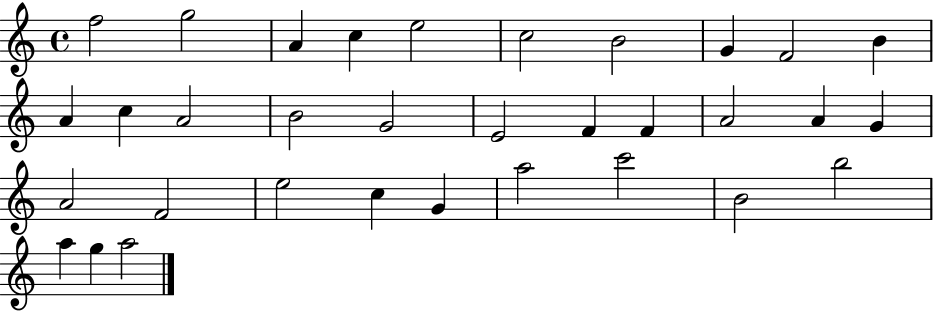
X:1
T:
M:C
L:1/8
K:C
f4 g4 | A2 c2 e4 | c4 B4 | G2 F4 B2 |
A2 c2 A4 | B4 G4 | E4 F2 F2 | A4 A2 G2 |
A4 F4 | e4 c2 G2 | a4 c'4 | B4 b4 |
a2 g2 a4 |]